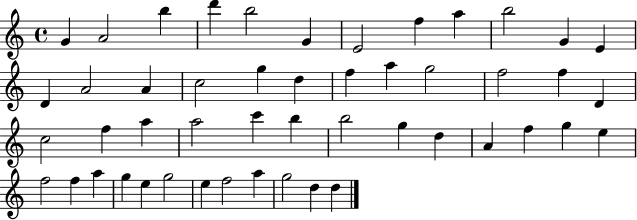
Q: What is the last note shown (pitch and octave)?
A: D5